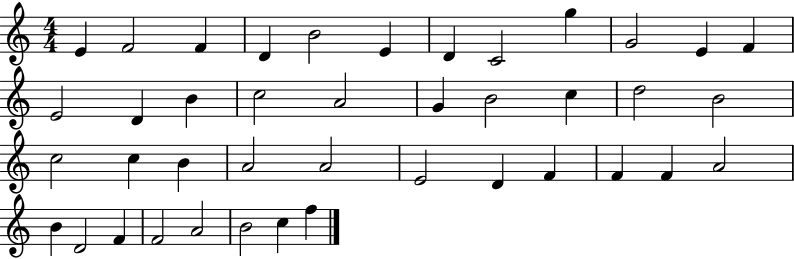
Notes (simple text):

E4/q F4/h F4/q D4/q B4/h E4/q D4/q C4/h G5/q G4/h E4/q F4/q E4/h D4/q B4/q C5/h A4/h G4/q B4/h C5/q D5/h B4/h C5/h C5/q B4/q A4/h A4/h E4/h D4/q F4/q F4/q F4/q A4/h B4/q D4/h F4/q F4/h A4/h B4/h C5/q F5/q